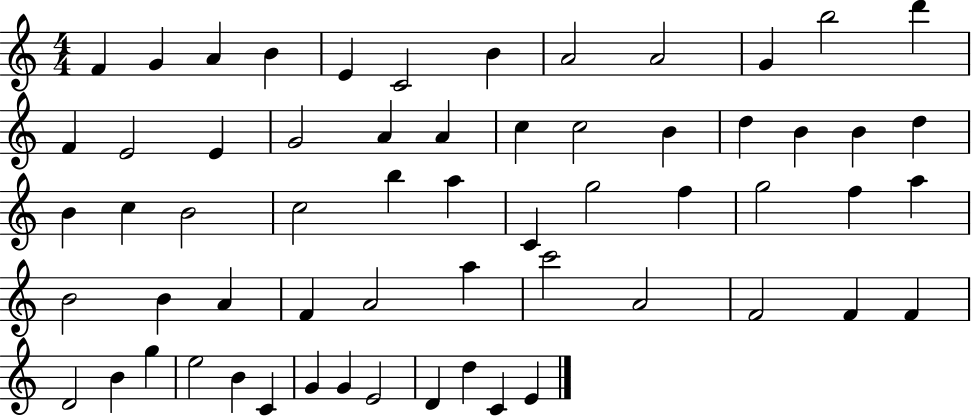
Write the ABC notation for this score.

X:1
T:
M:4/4
L:1/8
K:C
F2 G2 A2 B2 | E2 C4 B2 | A4 A4 | G2 b4 d'2 |
F2 E4 E2 | G4 A2 A2 | c2 c4 B2 | d2 B2 B2 d2 |
B2 c2 B4 | c4 b2 a2 | C2 g4 f2 | g4 f2 a2 |
B4 B2 A2 | F2 A4 a2 | c'4 A4 | F4 F2 F2 |
D4 B2 g2 | e4 B2 C2 | G2 G2 E4 | D2 d2 C2 E2 |]